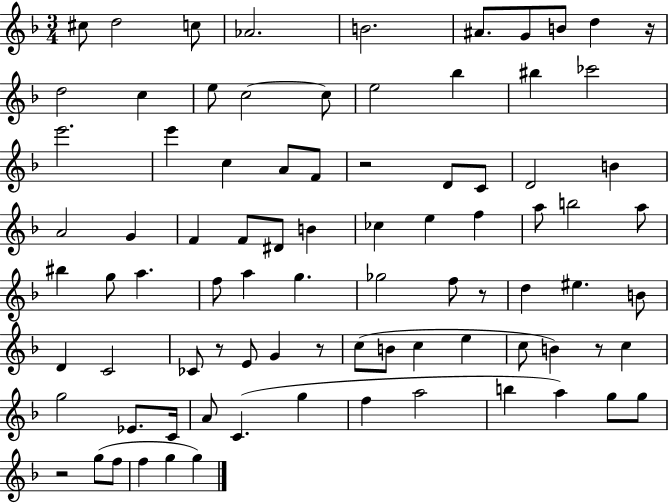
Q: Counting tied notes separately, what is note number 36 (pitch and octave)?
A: F5